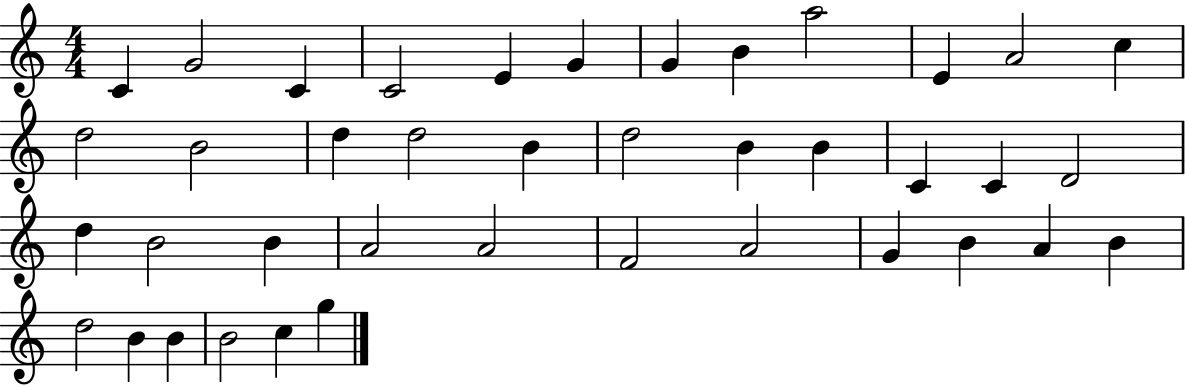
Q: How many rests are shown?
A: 0